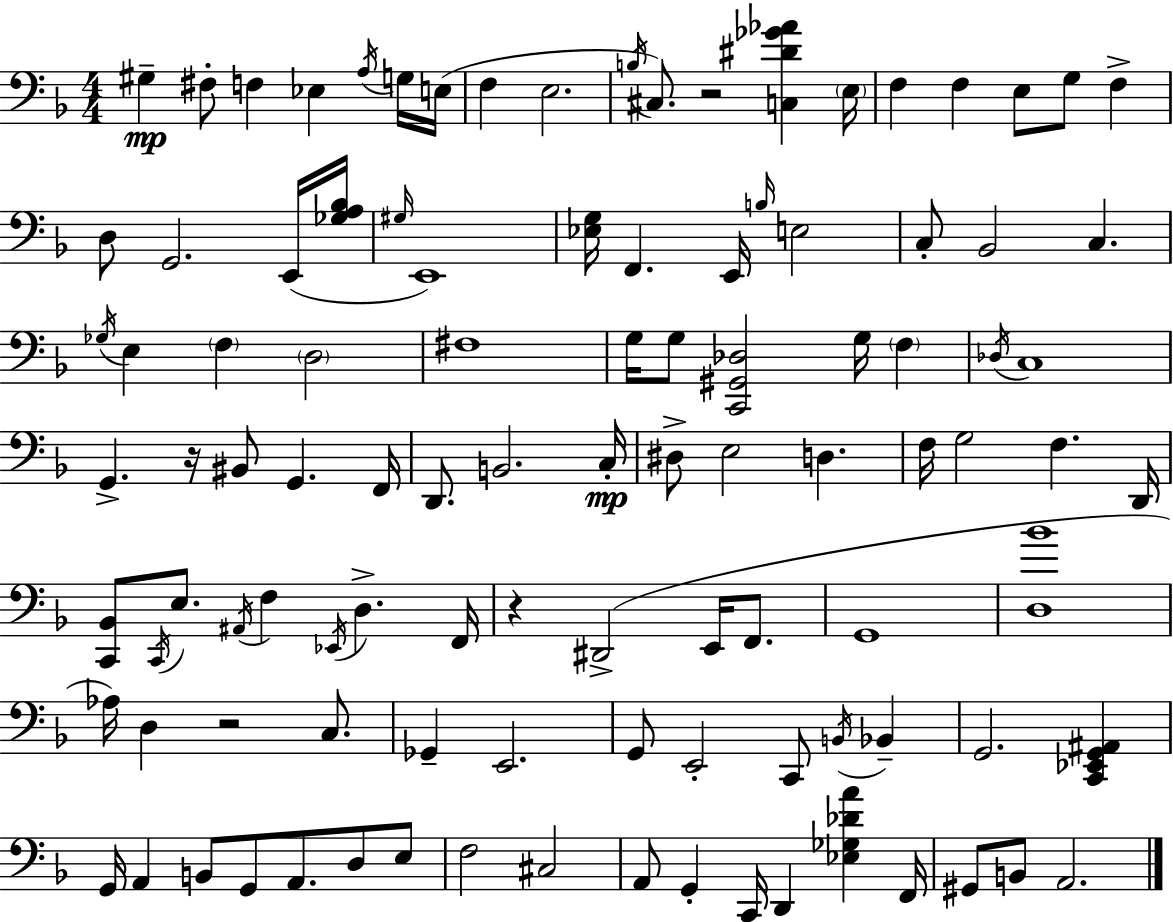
{
  \clef bass
  \numericTimeSignature
  \time 4/4
  \key d \minor
  gis4--\mp fis8-. f4 ees4 \acciaccatura { a16 } g16 e16( | f4 e2. | \acciaccatura { b16 } cis8.) r2 <c dis' ges' aes'>4 \parenthesize e16 | f4 f4 e8 g8 f4-> | \break d8 g,2. e,16( <ges a bes>16 | \grace { gis16 } e,1) | <ees g>16 f,4. e,16 \grace { b16 } e2 | c8-. bes,2 c4. | \break \acciaccatura { ges16 } e4 \parenthesize f4 \parenthesize d2 | fis1 | g16 g8 <c, gis, des>2 g16 \parenthesize f4 | \acciaccatura { des16 } c1 | \break g,4.-> r16 bis,8 g,4. f,16 | d,8. b,2. c16-.\mp | dis8-> e2 d4. | f16 g2 f4. d,16 | \break <c, bes,>8 \acciaccatura { c,16 } e8. \acciaccatura { ais,16 } f4 \acciaccatura { ees,16 } d4.-> f,16 | r4 dis,2->( e,16 f,8. | g,1 | <d bes'>1 | \break aes16) d4 r2 c8. | ges,4-- e,2. | g,8 e,2-. c,8 \acciaccatura { b,16 } bes,4-- | g,2. <c, ees, g, ais,>4 | \break g,16 a,4 b,8 g,8 a,8. d8 e8 | f2 cis2 | a,8 g,4-. c,16 d,4 <ees ges des' a'>4 f,16 | gis,8 b,8 a,2. | \break \bar "|."
}